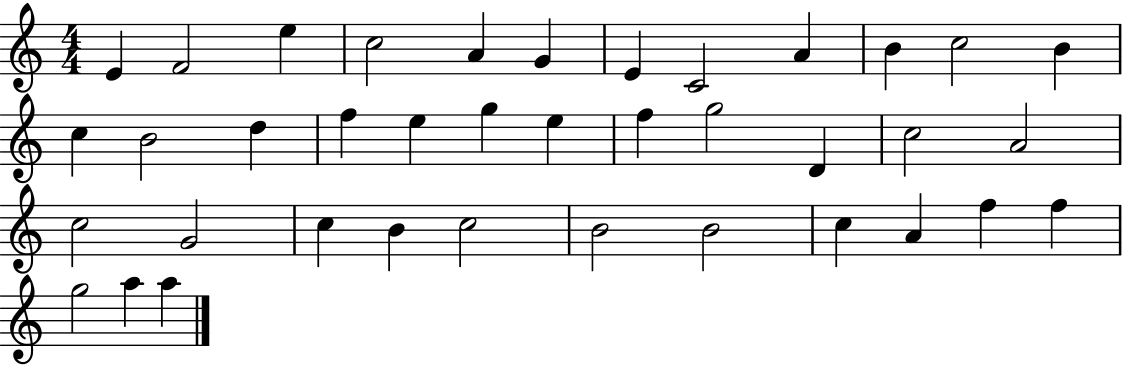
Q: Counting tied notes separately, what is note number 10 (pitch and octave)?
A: B4